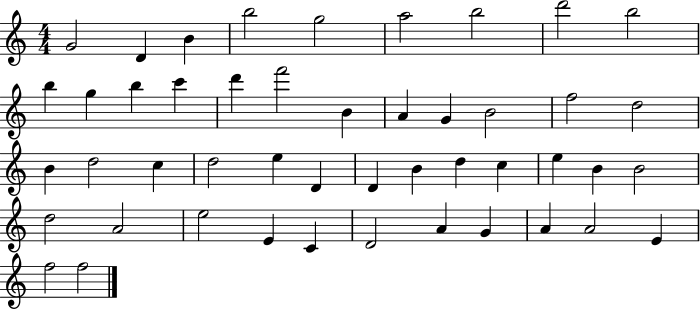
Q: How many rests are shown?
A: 0